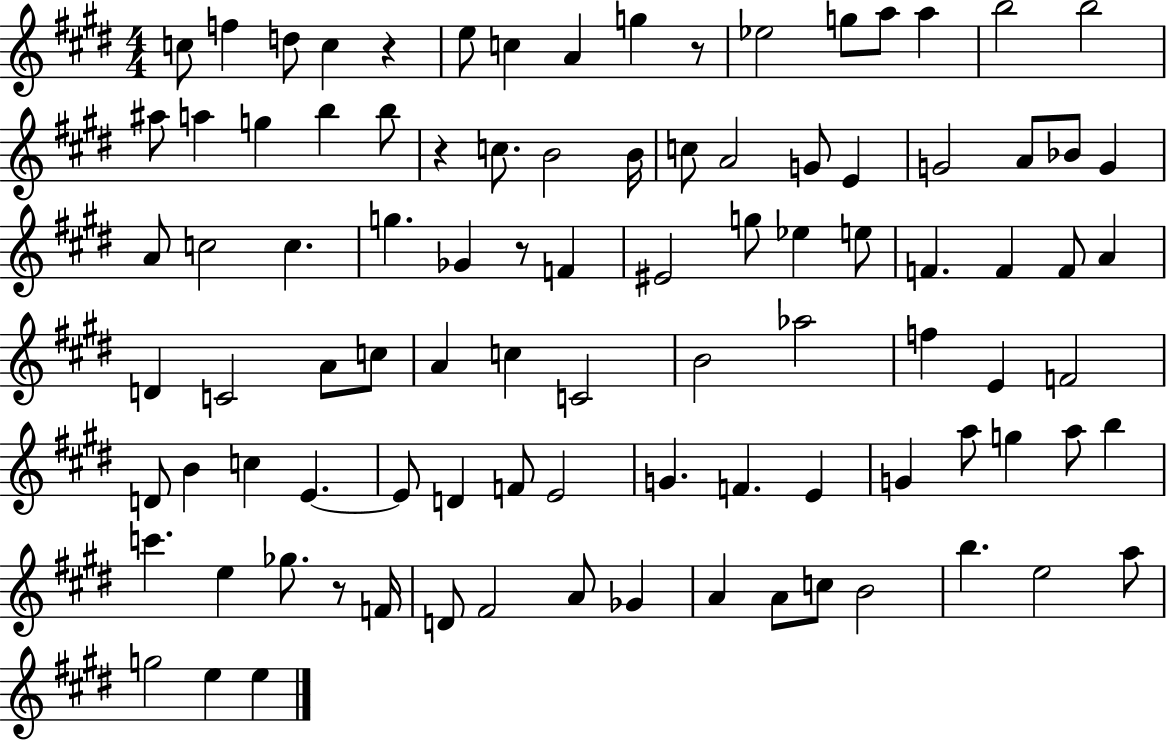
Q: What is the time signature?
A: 4/4